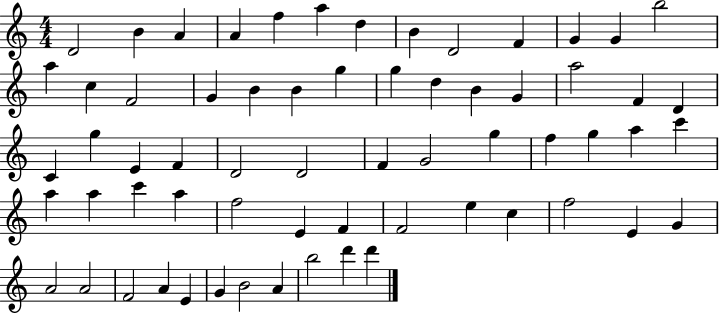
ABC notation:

X:1
T:
M:4/4
L:1/8
K:C
D4 B2 A2 | A2 f2 a2 d2 | B2 D4 F2 | G2 G2 b4 |
a2 c2 F4 | G2 B2 B2 g2 | g2 d2 B2 G2 | a4 F2 D2 |
C2 g2 E2 F2 | D4 D4 | F2 G4 g2 | f2 g2 a2 c'2 |
a2 a2 c'2 a2 | f4 E2 F2 | F4 e2 c2 | f4 E2 G2 |
A4 A4 | F4 A2 E2 | G2 B4 A2 | b4 d'2 d'2 |]